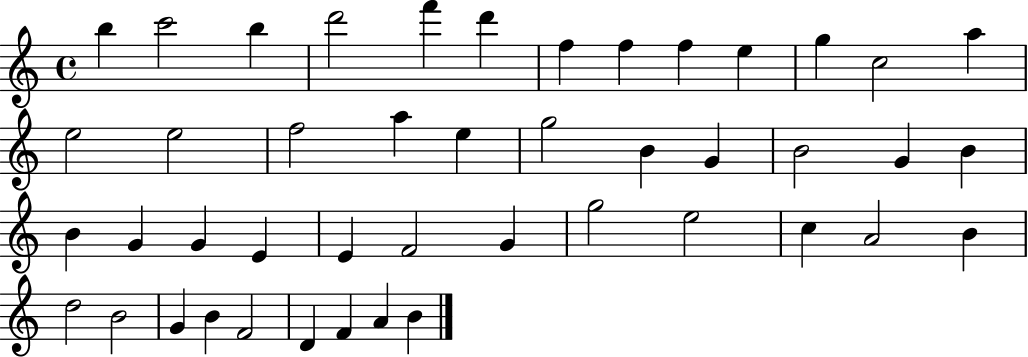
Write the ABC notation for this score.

X:1
T:
M:C
L:1/8
K:C
b2 c'4 b2 | d'4 f'2 d'2 | f2 f2 f2 e2 | g2 c4 a2 |
e4 e4 | f4 a2 e2 | g4 B2 G2 | B4 G2 B2 |
B2 G2 G2 E2 | E2 F4 G2 | g4 e4 | c2 A4 B2 |
d4 B4 | G2 B2 F4 | D2 F2 A2 B2 |]